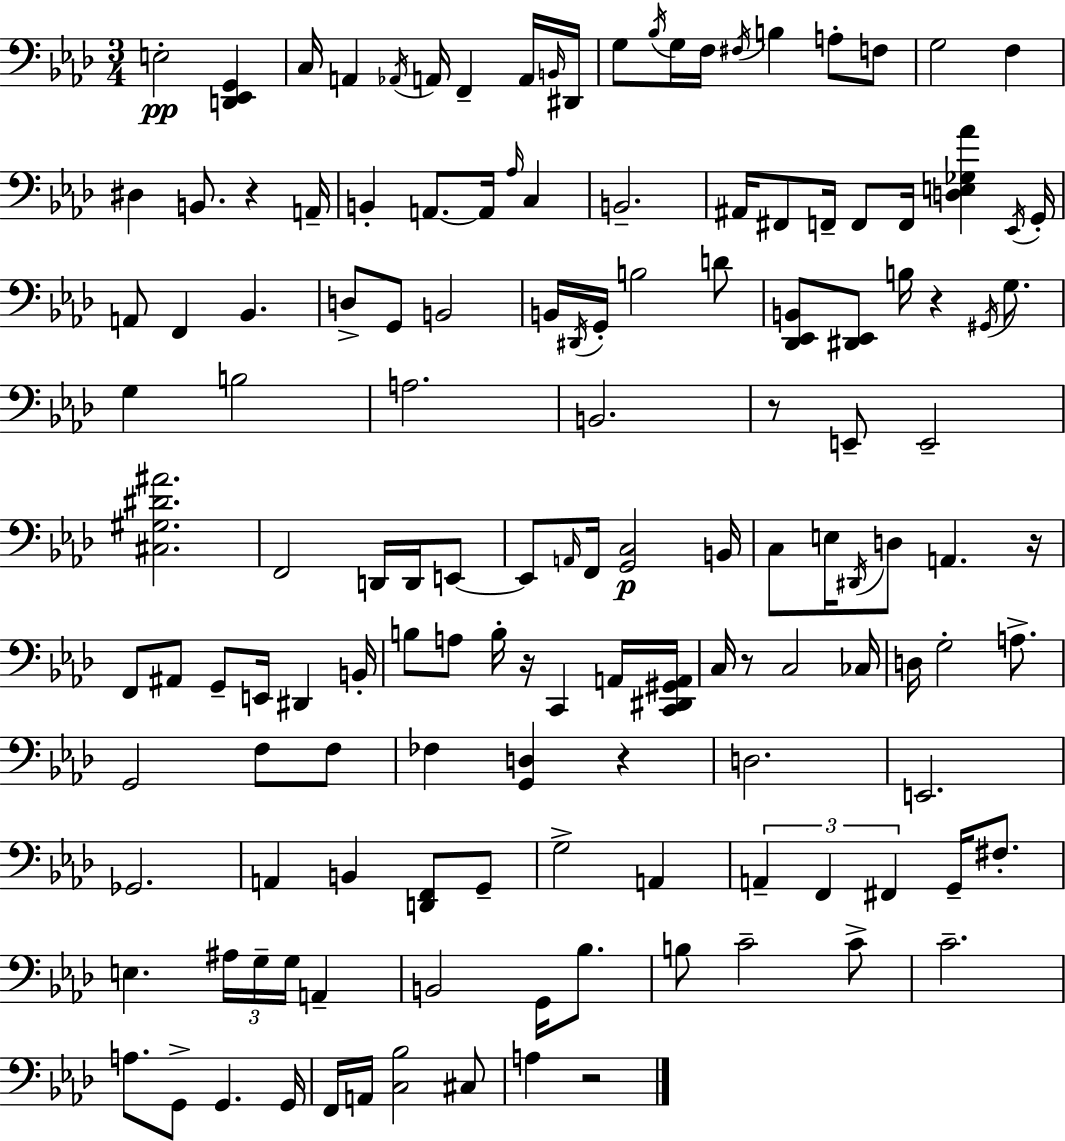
{
  \clef bass
  \numericTimeSignature
  \time 3/4
  \key aes \major
  e2-.\pp <d, ees, g,>4 | c16 a,4 \acciaccatura { aes,16 } a,16 f,4-- a,16 \grace { b,16 } dis,16 | g8 \acciaccatura { bes16 } g16 f16 \acciaccatura { fis16 } b4 a8-. f8 | g2 f4 | \break dis4 b,8. r4 a,16-- | b,4-. a,8.~ a,16 \grace { aes16 } c4 | b,2.-- | ais,16 fis,8 f,16-- f,8 f,16 <d e ges aes'>4 \acciaccatura { ees,16 } g,16-. | \break a,8 f,4 bes,4. | d8-> g,8 b,2 | b,16 \acciaccatura { dis,16 } g,16-. b2 d'8 | <des, ees, b,>8 <dis, ees,>8 b16 r4 \acciaccatura { gis,16 } g8. | \break g4 b2 | a2. | b,2. | r8 e,8-- e,2-- | \break <cis gis dis' ais'>2. | f,2 d,16 d,16 e,8~ | e,8 \grace { a,16 } f,16 <g, c>2\p b,16 | c8 e16 \acciaccatura { dis,16 } d8 a,4. r16 | \break f,8 ais,8 g,8-- e,16 dis,4 b,16-. | b8 a8 b16-. r16 c,4 a,16 <c, dis, gis, a,>16 | c16 r8 c2 ces16 | d16 g2-. a8.-> | \break g,2 f8 f8 | fes4 <g, d>4 r4 | d2. | e,2. | \break ges,2. | a,4 b,4 <d, f,>8 g,8-- | g2-> a,4 | \tuplet 3/2 { a,4-- f,4 fis,4 } g,16-- fis8.-. | \break e4. \tuplet 3/2 { ais16 g16-- g16 } a,4-- | b,2 g,16 bes8. | b8 c'2-- c'8-> | c'2.-- | \break a8. g,8-> g,4. g,16 | f,16 a,16 <c bes>2 cis8 | a4 r2 | \bar "|."
}